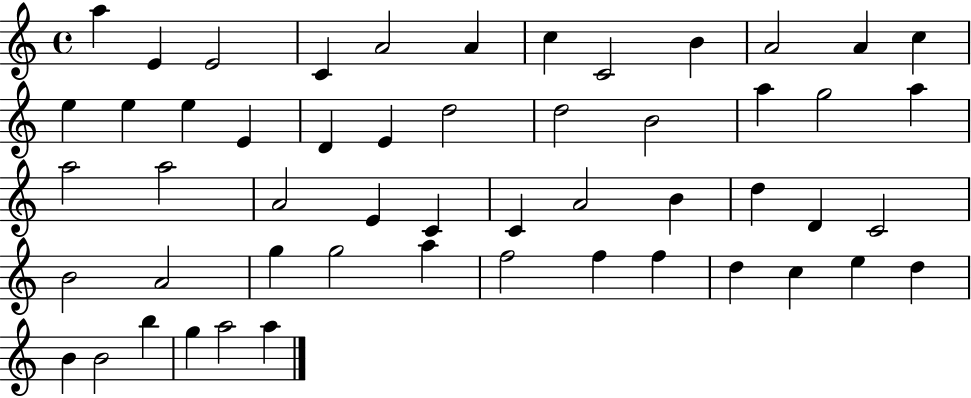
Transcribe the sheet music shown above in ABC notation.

X:1
T:
M:C
L:1/8
K:C
a2 E2 E4 | C2 A4 A2 | c2 C4 B2 | A4 A2 c2 |
e2 e2 e2 E2 | D2 E2 d4 | d4 B4 | a2 g4 a2 |
a4 a4 | A4 E2 C2 | C2 A4 B2 | d2 D2 C4 |
B4 A4 | g2 g4 a2 | f4 f2 f2 | d2 c2 e2 d2 |
B2 B4 b2 | g2 a4 a2 |]